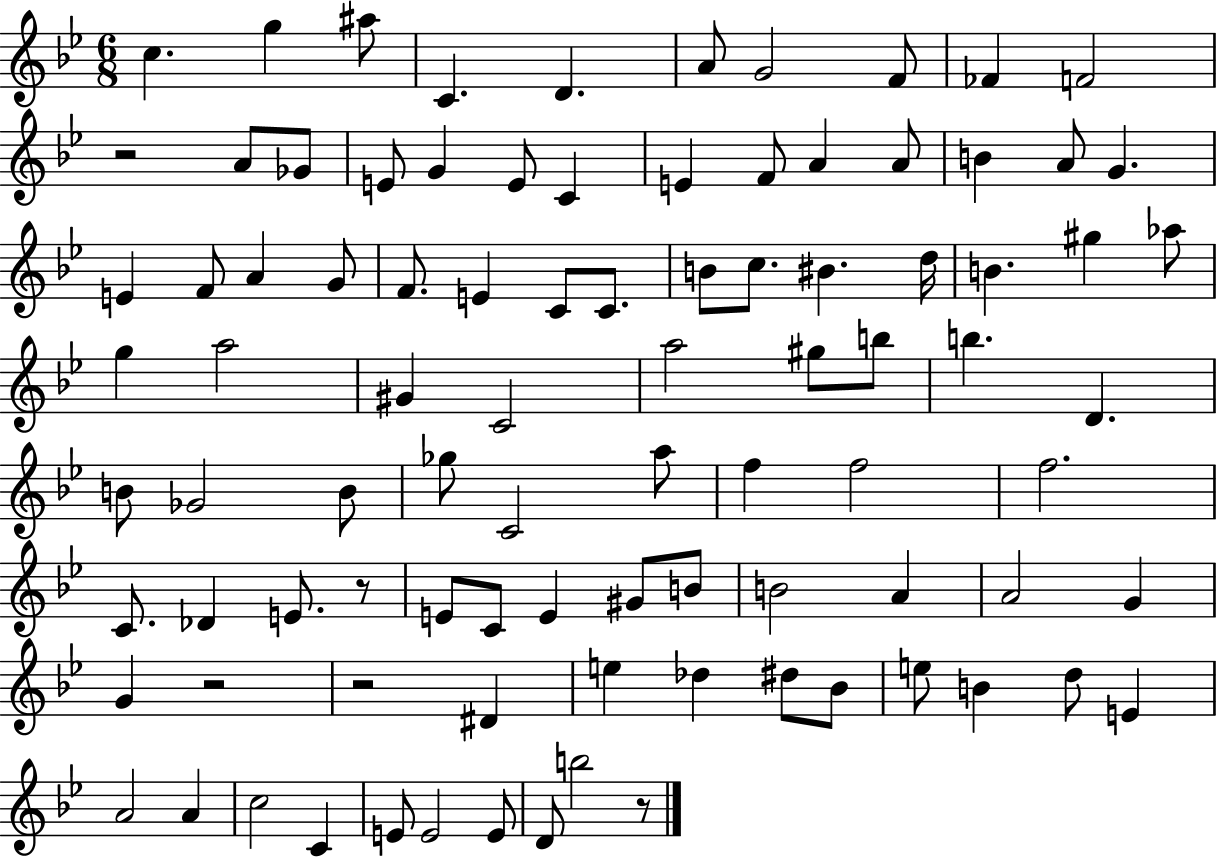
{
  \clef treble
  \numericTimeSignature
  \time 6/8
  \key bes \major
  c''4. g''4 ais''8 | c'4. d'4. | a'8 g'2 f'8 | fes'4 f'2 | \break r2 a'8 ges'8 | e'8 g'4 e'8 c'4 | e'4 f'8 a'4 a'8 | b'4 a'8 g'4. | \break e'4 f'8 a'4 g'8 | f'8. e'4 c'8 c'8. | b'8 c''8. bis'4. d''16 | b'4. gis''4 aes''8 | \break g''4 a''2 | gis'4 c'2 | a''2 gis''8 b''8 | b''4. d'4. | \break b'8 ges'2 b'8 | ges''8 c'2 a''8 | f''4 f''2 | f''2. | \break c'8. des'4 e'8. r8 | e'8 c'8 e'4 gis'8 b'8 | b'2 a'4 | a'2 g'4 | \break g'4 r2 | r2 dis'4 | e''4 des''4 dis''8 bes'8 | e''8 b'4 d''8 e'4 | \break a'2 a'4 | c''2 c'4 | e'8 e'2 e'8 | d'8 b''2 r8 | \break \bar "|."
}